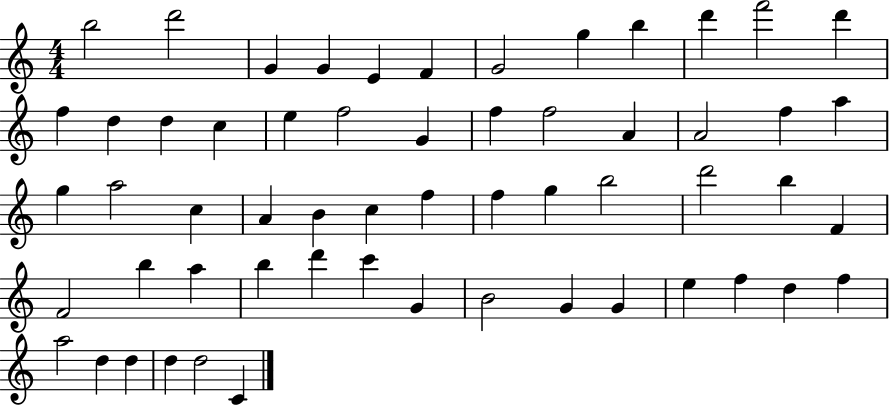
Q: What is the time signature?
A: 4/4